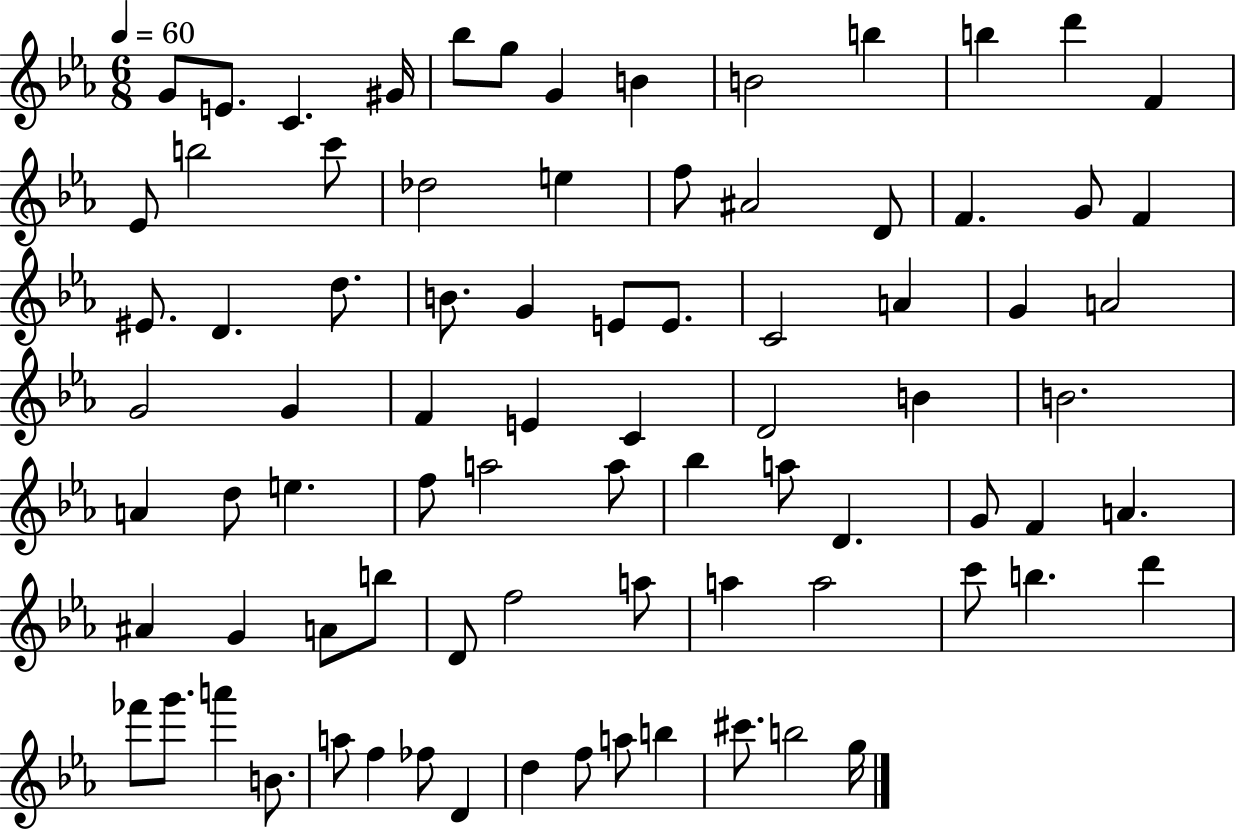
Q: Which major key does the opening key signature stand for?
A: Eb major